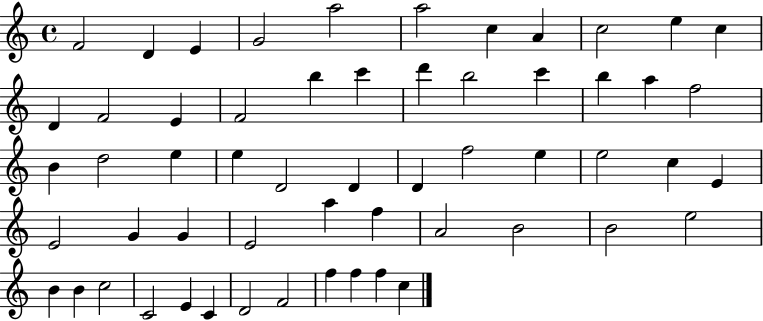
{
  \clef treble
  \time 4/4
  \defaultTimeSignature
  \key c \major
  f'2 d'4 e'4 | g'2 a''2 | a''2 c''4 a'4 | c''2 e''4 c''4 | \break d'4 f'2 e'4 | f'2 b''4 c'''4 | d'''4 b''2 c'''4 | b''4 a''4 f''2 | \break b'4 d''2 e''4 | e''4 d'2 d'4 | d'4 f''2 e''4 | e''2 c''4 e'4 | \break e'2 g'4 g'4 | e'2 a''4 f''4 | a'2 b'2 | b'2 e''2 | \break b'4 b'4 c''2 | c'2 e'4 c'4 | d'2 f'2 | f''4 f''4 f''4 c''4 | \break \bar "|."
}